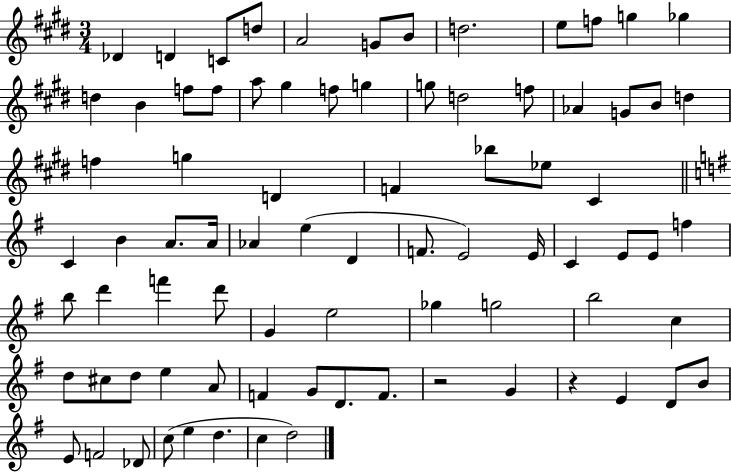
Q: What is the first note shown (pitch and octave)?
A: Db4